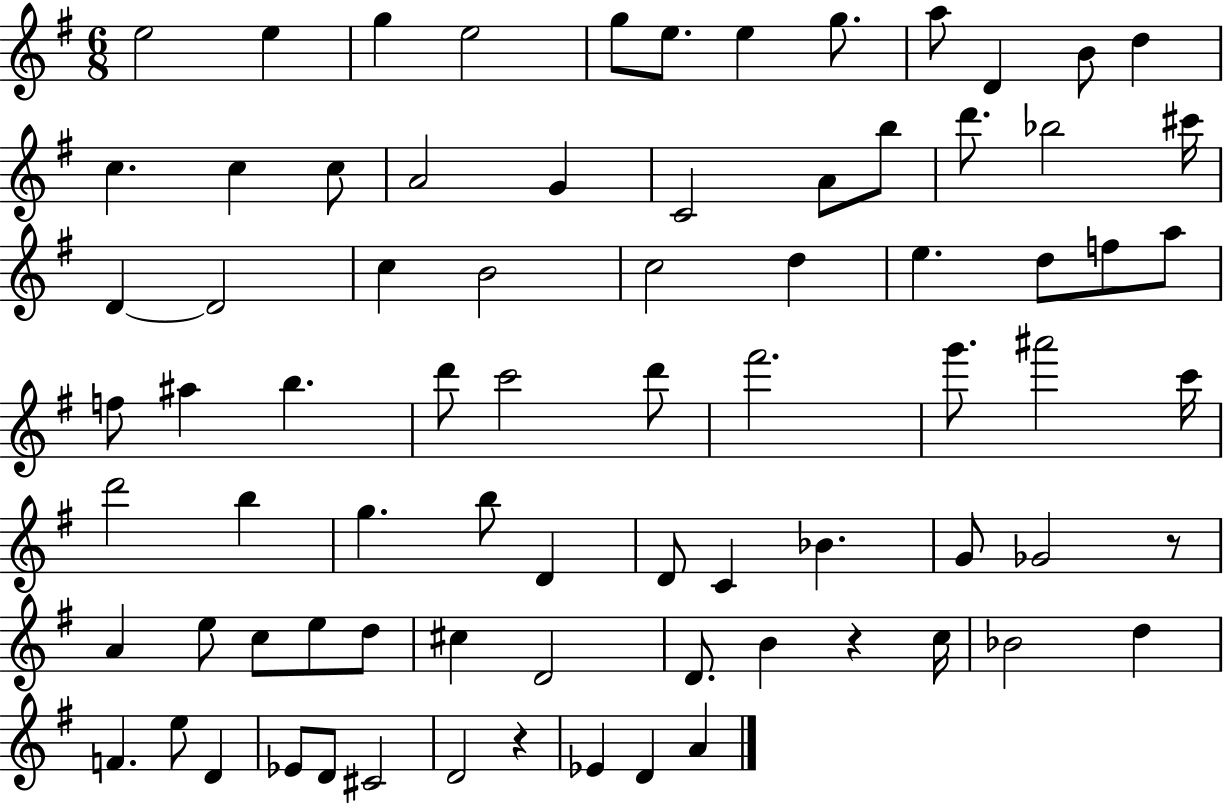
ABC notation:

X:1
T:
M:6/8
L:1/8
K:G
e4 e2 | g2 e4 | g e3/2 e2 g3/2 | a D2 B d2 |
c3 c2 c | A4 G2 | C4 A b | d'3/2 _b4 ^c'/2 |
D2- D4 | c2 B4 | c4 d2 | e3 d =f a |
=f ^a2 b3 | d' c'4 d' | f'6 | g'3/2 ^a'4 c'/2 |
d'4 b2 | g3 b D2 | D C2 _B3 | G _G4 z |
A2 e c e d | ^c2 D4 | D3/2 B2 z2 c/2 | _B4 d2 |
=F3 e D2 | _E D ^C4 | D4 z2 | _E2 D2 A2 |]